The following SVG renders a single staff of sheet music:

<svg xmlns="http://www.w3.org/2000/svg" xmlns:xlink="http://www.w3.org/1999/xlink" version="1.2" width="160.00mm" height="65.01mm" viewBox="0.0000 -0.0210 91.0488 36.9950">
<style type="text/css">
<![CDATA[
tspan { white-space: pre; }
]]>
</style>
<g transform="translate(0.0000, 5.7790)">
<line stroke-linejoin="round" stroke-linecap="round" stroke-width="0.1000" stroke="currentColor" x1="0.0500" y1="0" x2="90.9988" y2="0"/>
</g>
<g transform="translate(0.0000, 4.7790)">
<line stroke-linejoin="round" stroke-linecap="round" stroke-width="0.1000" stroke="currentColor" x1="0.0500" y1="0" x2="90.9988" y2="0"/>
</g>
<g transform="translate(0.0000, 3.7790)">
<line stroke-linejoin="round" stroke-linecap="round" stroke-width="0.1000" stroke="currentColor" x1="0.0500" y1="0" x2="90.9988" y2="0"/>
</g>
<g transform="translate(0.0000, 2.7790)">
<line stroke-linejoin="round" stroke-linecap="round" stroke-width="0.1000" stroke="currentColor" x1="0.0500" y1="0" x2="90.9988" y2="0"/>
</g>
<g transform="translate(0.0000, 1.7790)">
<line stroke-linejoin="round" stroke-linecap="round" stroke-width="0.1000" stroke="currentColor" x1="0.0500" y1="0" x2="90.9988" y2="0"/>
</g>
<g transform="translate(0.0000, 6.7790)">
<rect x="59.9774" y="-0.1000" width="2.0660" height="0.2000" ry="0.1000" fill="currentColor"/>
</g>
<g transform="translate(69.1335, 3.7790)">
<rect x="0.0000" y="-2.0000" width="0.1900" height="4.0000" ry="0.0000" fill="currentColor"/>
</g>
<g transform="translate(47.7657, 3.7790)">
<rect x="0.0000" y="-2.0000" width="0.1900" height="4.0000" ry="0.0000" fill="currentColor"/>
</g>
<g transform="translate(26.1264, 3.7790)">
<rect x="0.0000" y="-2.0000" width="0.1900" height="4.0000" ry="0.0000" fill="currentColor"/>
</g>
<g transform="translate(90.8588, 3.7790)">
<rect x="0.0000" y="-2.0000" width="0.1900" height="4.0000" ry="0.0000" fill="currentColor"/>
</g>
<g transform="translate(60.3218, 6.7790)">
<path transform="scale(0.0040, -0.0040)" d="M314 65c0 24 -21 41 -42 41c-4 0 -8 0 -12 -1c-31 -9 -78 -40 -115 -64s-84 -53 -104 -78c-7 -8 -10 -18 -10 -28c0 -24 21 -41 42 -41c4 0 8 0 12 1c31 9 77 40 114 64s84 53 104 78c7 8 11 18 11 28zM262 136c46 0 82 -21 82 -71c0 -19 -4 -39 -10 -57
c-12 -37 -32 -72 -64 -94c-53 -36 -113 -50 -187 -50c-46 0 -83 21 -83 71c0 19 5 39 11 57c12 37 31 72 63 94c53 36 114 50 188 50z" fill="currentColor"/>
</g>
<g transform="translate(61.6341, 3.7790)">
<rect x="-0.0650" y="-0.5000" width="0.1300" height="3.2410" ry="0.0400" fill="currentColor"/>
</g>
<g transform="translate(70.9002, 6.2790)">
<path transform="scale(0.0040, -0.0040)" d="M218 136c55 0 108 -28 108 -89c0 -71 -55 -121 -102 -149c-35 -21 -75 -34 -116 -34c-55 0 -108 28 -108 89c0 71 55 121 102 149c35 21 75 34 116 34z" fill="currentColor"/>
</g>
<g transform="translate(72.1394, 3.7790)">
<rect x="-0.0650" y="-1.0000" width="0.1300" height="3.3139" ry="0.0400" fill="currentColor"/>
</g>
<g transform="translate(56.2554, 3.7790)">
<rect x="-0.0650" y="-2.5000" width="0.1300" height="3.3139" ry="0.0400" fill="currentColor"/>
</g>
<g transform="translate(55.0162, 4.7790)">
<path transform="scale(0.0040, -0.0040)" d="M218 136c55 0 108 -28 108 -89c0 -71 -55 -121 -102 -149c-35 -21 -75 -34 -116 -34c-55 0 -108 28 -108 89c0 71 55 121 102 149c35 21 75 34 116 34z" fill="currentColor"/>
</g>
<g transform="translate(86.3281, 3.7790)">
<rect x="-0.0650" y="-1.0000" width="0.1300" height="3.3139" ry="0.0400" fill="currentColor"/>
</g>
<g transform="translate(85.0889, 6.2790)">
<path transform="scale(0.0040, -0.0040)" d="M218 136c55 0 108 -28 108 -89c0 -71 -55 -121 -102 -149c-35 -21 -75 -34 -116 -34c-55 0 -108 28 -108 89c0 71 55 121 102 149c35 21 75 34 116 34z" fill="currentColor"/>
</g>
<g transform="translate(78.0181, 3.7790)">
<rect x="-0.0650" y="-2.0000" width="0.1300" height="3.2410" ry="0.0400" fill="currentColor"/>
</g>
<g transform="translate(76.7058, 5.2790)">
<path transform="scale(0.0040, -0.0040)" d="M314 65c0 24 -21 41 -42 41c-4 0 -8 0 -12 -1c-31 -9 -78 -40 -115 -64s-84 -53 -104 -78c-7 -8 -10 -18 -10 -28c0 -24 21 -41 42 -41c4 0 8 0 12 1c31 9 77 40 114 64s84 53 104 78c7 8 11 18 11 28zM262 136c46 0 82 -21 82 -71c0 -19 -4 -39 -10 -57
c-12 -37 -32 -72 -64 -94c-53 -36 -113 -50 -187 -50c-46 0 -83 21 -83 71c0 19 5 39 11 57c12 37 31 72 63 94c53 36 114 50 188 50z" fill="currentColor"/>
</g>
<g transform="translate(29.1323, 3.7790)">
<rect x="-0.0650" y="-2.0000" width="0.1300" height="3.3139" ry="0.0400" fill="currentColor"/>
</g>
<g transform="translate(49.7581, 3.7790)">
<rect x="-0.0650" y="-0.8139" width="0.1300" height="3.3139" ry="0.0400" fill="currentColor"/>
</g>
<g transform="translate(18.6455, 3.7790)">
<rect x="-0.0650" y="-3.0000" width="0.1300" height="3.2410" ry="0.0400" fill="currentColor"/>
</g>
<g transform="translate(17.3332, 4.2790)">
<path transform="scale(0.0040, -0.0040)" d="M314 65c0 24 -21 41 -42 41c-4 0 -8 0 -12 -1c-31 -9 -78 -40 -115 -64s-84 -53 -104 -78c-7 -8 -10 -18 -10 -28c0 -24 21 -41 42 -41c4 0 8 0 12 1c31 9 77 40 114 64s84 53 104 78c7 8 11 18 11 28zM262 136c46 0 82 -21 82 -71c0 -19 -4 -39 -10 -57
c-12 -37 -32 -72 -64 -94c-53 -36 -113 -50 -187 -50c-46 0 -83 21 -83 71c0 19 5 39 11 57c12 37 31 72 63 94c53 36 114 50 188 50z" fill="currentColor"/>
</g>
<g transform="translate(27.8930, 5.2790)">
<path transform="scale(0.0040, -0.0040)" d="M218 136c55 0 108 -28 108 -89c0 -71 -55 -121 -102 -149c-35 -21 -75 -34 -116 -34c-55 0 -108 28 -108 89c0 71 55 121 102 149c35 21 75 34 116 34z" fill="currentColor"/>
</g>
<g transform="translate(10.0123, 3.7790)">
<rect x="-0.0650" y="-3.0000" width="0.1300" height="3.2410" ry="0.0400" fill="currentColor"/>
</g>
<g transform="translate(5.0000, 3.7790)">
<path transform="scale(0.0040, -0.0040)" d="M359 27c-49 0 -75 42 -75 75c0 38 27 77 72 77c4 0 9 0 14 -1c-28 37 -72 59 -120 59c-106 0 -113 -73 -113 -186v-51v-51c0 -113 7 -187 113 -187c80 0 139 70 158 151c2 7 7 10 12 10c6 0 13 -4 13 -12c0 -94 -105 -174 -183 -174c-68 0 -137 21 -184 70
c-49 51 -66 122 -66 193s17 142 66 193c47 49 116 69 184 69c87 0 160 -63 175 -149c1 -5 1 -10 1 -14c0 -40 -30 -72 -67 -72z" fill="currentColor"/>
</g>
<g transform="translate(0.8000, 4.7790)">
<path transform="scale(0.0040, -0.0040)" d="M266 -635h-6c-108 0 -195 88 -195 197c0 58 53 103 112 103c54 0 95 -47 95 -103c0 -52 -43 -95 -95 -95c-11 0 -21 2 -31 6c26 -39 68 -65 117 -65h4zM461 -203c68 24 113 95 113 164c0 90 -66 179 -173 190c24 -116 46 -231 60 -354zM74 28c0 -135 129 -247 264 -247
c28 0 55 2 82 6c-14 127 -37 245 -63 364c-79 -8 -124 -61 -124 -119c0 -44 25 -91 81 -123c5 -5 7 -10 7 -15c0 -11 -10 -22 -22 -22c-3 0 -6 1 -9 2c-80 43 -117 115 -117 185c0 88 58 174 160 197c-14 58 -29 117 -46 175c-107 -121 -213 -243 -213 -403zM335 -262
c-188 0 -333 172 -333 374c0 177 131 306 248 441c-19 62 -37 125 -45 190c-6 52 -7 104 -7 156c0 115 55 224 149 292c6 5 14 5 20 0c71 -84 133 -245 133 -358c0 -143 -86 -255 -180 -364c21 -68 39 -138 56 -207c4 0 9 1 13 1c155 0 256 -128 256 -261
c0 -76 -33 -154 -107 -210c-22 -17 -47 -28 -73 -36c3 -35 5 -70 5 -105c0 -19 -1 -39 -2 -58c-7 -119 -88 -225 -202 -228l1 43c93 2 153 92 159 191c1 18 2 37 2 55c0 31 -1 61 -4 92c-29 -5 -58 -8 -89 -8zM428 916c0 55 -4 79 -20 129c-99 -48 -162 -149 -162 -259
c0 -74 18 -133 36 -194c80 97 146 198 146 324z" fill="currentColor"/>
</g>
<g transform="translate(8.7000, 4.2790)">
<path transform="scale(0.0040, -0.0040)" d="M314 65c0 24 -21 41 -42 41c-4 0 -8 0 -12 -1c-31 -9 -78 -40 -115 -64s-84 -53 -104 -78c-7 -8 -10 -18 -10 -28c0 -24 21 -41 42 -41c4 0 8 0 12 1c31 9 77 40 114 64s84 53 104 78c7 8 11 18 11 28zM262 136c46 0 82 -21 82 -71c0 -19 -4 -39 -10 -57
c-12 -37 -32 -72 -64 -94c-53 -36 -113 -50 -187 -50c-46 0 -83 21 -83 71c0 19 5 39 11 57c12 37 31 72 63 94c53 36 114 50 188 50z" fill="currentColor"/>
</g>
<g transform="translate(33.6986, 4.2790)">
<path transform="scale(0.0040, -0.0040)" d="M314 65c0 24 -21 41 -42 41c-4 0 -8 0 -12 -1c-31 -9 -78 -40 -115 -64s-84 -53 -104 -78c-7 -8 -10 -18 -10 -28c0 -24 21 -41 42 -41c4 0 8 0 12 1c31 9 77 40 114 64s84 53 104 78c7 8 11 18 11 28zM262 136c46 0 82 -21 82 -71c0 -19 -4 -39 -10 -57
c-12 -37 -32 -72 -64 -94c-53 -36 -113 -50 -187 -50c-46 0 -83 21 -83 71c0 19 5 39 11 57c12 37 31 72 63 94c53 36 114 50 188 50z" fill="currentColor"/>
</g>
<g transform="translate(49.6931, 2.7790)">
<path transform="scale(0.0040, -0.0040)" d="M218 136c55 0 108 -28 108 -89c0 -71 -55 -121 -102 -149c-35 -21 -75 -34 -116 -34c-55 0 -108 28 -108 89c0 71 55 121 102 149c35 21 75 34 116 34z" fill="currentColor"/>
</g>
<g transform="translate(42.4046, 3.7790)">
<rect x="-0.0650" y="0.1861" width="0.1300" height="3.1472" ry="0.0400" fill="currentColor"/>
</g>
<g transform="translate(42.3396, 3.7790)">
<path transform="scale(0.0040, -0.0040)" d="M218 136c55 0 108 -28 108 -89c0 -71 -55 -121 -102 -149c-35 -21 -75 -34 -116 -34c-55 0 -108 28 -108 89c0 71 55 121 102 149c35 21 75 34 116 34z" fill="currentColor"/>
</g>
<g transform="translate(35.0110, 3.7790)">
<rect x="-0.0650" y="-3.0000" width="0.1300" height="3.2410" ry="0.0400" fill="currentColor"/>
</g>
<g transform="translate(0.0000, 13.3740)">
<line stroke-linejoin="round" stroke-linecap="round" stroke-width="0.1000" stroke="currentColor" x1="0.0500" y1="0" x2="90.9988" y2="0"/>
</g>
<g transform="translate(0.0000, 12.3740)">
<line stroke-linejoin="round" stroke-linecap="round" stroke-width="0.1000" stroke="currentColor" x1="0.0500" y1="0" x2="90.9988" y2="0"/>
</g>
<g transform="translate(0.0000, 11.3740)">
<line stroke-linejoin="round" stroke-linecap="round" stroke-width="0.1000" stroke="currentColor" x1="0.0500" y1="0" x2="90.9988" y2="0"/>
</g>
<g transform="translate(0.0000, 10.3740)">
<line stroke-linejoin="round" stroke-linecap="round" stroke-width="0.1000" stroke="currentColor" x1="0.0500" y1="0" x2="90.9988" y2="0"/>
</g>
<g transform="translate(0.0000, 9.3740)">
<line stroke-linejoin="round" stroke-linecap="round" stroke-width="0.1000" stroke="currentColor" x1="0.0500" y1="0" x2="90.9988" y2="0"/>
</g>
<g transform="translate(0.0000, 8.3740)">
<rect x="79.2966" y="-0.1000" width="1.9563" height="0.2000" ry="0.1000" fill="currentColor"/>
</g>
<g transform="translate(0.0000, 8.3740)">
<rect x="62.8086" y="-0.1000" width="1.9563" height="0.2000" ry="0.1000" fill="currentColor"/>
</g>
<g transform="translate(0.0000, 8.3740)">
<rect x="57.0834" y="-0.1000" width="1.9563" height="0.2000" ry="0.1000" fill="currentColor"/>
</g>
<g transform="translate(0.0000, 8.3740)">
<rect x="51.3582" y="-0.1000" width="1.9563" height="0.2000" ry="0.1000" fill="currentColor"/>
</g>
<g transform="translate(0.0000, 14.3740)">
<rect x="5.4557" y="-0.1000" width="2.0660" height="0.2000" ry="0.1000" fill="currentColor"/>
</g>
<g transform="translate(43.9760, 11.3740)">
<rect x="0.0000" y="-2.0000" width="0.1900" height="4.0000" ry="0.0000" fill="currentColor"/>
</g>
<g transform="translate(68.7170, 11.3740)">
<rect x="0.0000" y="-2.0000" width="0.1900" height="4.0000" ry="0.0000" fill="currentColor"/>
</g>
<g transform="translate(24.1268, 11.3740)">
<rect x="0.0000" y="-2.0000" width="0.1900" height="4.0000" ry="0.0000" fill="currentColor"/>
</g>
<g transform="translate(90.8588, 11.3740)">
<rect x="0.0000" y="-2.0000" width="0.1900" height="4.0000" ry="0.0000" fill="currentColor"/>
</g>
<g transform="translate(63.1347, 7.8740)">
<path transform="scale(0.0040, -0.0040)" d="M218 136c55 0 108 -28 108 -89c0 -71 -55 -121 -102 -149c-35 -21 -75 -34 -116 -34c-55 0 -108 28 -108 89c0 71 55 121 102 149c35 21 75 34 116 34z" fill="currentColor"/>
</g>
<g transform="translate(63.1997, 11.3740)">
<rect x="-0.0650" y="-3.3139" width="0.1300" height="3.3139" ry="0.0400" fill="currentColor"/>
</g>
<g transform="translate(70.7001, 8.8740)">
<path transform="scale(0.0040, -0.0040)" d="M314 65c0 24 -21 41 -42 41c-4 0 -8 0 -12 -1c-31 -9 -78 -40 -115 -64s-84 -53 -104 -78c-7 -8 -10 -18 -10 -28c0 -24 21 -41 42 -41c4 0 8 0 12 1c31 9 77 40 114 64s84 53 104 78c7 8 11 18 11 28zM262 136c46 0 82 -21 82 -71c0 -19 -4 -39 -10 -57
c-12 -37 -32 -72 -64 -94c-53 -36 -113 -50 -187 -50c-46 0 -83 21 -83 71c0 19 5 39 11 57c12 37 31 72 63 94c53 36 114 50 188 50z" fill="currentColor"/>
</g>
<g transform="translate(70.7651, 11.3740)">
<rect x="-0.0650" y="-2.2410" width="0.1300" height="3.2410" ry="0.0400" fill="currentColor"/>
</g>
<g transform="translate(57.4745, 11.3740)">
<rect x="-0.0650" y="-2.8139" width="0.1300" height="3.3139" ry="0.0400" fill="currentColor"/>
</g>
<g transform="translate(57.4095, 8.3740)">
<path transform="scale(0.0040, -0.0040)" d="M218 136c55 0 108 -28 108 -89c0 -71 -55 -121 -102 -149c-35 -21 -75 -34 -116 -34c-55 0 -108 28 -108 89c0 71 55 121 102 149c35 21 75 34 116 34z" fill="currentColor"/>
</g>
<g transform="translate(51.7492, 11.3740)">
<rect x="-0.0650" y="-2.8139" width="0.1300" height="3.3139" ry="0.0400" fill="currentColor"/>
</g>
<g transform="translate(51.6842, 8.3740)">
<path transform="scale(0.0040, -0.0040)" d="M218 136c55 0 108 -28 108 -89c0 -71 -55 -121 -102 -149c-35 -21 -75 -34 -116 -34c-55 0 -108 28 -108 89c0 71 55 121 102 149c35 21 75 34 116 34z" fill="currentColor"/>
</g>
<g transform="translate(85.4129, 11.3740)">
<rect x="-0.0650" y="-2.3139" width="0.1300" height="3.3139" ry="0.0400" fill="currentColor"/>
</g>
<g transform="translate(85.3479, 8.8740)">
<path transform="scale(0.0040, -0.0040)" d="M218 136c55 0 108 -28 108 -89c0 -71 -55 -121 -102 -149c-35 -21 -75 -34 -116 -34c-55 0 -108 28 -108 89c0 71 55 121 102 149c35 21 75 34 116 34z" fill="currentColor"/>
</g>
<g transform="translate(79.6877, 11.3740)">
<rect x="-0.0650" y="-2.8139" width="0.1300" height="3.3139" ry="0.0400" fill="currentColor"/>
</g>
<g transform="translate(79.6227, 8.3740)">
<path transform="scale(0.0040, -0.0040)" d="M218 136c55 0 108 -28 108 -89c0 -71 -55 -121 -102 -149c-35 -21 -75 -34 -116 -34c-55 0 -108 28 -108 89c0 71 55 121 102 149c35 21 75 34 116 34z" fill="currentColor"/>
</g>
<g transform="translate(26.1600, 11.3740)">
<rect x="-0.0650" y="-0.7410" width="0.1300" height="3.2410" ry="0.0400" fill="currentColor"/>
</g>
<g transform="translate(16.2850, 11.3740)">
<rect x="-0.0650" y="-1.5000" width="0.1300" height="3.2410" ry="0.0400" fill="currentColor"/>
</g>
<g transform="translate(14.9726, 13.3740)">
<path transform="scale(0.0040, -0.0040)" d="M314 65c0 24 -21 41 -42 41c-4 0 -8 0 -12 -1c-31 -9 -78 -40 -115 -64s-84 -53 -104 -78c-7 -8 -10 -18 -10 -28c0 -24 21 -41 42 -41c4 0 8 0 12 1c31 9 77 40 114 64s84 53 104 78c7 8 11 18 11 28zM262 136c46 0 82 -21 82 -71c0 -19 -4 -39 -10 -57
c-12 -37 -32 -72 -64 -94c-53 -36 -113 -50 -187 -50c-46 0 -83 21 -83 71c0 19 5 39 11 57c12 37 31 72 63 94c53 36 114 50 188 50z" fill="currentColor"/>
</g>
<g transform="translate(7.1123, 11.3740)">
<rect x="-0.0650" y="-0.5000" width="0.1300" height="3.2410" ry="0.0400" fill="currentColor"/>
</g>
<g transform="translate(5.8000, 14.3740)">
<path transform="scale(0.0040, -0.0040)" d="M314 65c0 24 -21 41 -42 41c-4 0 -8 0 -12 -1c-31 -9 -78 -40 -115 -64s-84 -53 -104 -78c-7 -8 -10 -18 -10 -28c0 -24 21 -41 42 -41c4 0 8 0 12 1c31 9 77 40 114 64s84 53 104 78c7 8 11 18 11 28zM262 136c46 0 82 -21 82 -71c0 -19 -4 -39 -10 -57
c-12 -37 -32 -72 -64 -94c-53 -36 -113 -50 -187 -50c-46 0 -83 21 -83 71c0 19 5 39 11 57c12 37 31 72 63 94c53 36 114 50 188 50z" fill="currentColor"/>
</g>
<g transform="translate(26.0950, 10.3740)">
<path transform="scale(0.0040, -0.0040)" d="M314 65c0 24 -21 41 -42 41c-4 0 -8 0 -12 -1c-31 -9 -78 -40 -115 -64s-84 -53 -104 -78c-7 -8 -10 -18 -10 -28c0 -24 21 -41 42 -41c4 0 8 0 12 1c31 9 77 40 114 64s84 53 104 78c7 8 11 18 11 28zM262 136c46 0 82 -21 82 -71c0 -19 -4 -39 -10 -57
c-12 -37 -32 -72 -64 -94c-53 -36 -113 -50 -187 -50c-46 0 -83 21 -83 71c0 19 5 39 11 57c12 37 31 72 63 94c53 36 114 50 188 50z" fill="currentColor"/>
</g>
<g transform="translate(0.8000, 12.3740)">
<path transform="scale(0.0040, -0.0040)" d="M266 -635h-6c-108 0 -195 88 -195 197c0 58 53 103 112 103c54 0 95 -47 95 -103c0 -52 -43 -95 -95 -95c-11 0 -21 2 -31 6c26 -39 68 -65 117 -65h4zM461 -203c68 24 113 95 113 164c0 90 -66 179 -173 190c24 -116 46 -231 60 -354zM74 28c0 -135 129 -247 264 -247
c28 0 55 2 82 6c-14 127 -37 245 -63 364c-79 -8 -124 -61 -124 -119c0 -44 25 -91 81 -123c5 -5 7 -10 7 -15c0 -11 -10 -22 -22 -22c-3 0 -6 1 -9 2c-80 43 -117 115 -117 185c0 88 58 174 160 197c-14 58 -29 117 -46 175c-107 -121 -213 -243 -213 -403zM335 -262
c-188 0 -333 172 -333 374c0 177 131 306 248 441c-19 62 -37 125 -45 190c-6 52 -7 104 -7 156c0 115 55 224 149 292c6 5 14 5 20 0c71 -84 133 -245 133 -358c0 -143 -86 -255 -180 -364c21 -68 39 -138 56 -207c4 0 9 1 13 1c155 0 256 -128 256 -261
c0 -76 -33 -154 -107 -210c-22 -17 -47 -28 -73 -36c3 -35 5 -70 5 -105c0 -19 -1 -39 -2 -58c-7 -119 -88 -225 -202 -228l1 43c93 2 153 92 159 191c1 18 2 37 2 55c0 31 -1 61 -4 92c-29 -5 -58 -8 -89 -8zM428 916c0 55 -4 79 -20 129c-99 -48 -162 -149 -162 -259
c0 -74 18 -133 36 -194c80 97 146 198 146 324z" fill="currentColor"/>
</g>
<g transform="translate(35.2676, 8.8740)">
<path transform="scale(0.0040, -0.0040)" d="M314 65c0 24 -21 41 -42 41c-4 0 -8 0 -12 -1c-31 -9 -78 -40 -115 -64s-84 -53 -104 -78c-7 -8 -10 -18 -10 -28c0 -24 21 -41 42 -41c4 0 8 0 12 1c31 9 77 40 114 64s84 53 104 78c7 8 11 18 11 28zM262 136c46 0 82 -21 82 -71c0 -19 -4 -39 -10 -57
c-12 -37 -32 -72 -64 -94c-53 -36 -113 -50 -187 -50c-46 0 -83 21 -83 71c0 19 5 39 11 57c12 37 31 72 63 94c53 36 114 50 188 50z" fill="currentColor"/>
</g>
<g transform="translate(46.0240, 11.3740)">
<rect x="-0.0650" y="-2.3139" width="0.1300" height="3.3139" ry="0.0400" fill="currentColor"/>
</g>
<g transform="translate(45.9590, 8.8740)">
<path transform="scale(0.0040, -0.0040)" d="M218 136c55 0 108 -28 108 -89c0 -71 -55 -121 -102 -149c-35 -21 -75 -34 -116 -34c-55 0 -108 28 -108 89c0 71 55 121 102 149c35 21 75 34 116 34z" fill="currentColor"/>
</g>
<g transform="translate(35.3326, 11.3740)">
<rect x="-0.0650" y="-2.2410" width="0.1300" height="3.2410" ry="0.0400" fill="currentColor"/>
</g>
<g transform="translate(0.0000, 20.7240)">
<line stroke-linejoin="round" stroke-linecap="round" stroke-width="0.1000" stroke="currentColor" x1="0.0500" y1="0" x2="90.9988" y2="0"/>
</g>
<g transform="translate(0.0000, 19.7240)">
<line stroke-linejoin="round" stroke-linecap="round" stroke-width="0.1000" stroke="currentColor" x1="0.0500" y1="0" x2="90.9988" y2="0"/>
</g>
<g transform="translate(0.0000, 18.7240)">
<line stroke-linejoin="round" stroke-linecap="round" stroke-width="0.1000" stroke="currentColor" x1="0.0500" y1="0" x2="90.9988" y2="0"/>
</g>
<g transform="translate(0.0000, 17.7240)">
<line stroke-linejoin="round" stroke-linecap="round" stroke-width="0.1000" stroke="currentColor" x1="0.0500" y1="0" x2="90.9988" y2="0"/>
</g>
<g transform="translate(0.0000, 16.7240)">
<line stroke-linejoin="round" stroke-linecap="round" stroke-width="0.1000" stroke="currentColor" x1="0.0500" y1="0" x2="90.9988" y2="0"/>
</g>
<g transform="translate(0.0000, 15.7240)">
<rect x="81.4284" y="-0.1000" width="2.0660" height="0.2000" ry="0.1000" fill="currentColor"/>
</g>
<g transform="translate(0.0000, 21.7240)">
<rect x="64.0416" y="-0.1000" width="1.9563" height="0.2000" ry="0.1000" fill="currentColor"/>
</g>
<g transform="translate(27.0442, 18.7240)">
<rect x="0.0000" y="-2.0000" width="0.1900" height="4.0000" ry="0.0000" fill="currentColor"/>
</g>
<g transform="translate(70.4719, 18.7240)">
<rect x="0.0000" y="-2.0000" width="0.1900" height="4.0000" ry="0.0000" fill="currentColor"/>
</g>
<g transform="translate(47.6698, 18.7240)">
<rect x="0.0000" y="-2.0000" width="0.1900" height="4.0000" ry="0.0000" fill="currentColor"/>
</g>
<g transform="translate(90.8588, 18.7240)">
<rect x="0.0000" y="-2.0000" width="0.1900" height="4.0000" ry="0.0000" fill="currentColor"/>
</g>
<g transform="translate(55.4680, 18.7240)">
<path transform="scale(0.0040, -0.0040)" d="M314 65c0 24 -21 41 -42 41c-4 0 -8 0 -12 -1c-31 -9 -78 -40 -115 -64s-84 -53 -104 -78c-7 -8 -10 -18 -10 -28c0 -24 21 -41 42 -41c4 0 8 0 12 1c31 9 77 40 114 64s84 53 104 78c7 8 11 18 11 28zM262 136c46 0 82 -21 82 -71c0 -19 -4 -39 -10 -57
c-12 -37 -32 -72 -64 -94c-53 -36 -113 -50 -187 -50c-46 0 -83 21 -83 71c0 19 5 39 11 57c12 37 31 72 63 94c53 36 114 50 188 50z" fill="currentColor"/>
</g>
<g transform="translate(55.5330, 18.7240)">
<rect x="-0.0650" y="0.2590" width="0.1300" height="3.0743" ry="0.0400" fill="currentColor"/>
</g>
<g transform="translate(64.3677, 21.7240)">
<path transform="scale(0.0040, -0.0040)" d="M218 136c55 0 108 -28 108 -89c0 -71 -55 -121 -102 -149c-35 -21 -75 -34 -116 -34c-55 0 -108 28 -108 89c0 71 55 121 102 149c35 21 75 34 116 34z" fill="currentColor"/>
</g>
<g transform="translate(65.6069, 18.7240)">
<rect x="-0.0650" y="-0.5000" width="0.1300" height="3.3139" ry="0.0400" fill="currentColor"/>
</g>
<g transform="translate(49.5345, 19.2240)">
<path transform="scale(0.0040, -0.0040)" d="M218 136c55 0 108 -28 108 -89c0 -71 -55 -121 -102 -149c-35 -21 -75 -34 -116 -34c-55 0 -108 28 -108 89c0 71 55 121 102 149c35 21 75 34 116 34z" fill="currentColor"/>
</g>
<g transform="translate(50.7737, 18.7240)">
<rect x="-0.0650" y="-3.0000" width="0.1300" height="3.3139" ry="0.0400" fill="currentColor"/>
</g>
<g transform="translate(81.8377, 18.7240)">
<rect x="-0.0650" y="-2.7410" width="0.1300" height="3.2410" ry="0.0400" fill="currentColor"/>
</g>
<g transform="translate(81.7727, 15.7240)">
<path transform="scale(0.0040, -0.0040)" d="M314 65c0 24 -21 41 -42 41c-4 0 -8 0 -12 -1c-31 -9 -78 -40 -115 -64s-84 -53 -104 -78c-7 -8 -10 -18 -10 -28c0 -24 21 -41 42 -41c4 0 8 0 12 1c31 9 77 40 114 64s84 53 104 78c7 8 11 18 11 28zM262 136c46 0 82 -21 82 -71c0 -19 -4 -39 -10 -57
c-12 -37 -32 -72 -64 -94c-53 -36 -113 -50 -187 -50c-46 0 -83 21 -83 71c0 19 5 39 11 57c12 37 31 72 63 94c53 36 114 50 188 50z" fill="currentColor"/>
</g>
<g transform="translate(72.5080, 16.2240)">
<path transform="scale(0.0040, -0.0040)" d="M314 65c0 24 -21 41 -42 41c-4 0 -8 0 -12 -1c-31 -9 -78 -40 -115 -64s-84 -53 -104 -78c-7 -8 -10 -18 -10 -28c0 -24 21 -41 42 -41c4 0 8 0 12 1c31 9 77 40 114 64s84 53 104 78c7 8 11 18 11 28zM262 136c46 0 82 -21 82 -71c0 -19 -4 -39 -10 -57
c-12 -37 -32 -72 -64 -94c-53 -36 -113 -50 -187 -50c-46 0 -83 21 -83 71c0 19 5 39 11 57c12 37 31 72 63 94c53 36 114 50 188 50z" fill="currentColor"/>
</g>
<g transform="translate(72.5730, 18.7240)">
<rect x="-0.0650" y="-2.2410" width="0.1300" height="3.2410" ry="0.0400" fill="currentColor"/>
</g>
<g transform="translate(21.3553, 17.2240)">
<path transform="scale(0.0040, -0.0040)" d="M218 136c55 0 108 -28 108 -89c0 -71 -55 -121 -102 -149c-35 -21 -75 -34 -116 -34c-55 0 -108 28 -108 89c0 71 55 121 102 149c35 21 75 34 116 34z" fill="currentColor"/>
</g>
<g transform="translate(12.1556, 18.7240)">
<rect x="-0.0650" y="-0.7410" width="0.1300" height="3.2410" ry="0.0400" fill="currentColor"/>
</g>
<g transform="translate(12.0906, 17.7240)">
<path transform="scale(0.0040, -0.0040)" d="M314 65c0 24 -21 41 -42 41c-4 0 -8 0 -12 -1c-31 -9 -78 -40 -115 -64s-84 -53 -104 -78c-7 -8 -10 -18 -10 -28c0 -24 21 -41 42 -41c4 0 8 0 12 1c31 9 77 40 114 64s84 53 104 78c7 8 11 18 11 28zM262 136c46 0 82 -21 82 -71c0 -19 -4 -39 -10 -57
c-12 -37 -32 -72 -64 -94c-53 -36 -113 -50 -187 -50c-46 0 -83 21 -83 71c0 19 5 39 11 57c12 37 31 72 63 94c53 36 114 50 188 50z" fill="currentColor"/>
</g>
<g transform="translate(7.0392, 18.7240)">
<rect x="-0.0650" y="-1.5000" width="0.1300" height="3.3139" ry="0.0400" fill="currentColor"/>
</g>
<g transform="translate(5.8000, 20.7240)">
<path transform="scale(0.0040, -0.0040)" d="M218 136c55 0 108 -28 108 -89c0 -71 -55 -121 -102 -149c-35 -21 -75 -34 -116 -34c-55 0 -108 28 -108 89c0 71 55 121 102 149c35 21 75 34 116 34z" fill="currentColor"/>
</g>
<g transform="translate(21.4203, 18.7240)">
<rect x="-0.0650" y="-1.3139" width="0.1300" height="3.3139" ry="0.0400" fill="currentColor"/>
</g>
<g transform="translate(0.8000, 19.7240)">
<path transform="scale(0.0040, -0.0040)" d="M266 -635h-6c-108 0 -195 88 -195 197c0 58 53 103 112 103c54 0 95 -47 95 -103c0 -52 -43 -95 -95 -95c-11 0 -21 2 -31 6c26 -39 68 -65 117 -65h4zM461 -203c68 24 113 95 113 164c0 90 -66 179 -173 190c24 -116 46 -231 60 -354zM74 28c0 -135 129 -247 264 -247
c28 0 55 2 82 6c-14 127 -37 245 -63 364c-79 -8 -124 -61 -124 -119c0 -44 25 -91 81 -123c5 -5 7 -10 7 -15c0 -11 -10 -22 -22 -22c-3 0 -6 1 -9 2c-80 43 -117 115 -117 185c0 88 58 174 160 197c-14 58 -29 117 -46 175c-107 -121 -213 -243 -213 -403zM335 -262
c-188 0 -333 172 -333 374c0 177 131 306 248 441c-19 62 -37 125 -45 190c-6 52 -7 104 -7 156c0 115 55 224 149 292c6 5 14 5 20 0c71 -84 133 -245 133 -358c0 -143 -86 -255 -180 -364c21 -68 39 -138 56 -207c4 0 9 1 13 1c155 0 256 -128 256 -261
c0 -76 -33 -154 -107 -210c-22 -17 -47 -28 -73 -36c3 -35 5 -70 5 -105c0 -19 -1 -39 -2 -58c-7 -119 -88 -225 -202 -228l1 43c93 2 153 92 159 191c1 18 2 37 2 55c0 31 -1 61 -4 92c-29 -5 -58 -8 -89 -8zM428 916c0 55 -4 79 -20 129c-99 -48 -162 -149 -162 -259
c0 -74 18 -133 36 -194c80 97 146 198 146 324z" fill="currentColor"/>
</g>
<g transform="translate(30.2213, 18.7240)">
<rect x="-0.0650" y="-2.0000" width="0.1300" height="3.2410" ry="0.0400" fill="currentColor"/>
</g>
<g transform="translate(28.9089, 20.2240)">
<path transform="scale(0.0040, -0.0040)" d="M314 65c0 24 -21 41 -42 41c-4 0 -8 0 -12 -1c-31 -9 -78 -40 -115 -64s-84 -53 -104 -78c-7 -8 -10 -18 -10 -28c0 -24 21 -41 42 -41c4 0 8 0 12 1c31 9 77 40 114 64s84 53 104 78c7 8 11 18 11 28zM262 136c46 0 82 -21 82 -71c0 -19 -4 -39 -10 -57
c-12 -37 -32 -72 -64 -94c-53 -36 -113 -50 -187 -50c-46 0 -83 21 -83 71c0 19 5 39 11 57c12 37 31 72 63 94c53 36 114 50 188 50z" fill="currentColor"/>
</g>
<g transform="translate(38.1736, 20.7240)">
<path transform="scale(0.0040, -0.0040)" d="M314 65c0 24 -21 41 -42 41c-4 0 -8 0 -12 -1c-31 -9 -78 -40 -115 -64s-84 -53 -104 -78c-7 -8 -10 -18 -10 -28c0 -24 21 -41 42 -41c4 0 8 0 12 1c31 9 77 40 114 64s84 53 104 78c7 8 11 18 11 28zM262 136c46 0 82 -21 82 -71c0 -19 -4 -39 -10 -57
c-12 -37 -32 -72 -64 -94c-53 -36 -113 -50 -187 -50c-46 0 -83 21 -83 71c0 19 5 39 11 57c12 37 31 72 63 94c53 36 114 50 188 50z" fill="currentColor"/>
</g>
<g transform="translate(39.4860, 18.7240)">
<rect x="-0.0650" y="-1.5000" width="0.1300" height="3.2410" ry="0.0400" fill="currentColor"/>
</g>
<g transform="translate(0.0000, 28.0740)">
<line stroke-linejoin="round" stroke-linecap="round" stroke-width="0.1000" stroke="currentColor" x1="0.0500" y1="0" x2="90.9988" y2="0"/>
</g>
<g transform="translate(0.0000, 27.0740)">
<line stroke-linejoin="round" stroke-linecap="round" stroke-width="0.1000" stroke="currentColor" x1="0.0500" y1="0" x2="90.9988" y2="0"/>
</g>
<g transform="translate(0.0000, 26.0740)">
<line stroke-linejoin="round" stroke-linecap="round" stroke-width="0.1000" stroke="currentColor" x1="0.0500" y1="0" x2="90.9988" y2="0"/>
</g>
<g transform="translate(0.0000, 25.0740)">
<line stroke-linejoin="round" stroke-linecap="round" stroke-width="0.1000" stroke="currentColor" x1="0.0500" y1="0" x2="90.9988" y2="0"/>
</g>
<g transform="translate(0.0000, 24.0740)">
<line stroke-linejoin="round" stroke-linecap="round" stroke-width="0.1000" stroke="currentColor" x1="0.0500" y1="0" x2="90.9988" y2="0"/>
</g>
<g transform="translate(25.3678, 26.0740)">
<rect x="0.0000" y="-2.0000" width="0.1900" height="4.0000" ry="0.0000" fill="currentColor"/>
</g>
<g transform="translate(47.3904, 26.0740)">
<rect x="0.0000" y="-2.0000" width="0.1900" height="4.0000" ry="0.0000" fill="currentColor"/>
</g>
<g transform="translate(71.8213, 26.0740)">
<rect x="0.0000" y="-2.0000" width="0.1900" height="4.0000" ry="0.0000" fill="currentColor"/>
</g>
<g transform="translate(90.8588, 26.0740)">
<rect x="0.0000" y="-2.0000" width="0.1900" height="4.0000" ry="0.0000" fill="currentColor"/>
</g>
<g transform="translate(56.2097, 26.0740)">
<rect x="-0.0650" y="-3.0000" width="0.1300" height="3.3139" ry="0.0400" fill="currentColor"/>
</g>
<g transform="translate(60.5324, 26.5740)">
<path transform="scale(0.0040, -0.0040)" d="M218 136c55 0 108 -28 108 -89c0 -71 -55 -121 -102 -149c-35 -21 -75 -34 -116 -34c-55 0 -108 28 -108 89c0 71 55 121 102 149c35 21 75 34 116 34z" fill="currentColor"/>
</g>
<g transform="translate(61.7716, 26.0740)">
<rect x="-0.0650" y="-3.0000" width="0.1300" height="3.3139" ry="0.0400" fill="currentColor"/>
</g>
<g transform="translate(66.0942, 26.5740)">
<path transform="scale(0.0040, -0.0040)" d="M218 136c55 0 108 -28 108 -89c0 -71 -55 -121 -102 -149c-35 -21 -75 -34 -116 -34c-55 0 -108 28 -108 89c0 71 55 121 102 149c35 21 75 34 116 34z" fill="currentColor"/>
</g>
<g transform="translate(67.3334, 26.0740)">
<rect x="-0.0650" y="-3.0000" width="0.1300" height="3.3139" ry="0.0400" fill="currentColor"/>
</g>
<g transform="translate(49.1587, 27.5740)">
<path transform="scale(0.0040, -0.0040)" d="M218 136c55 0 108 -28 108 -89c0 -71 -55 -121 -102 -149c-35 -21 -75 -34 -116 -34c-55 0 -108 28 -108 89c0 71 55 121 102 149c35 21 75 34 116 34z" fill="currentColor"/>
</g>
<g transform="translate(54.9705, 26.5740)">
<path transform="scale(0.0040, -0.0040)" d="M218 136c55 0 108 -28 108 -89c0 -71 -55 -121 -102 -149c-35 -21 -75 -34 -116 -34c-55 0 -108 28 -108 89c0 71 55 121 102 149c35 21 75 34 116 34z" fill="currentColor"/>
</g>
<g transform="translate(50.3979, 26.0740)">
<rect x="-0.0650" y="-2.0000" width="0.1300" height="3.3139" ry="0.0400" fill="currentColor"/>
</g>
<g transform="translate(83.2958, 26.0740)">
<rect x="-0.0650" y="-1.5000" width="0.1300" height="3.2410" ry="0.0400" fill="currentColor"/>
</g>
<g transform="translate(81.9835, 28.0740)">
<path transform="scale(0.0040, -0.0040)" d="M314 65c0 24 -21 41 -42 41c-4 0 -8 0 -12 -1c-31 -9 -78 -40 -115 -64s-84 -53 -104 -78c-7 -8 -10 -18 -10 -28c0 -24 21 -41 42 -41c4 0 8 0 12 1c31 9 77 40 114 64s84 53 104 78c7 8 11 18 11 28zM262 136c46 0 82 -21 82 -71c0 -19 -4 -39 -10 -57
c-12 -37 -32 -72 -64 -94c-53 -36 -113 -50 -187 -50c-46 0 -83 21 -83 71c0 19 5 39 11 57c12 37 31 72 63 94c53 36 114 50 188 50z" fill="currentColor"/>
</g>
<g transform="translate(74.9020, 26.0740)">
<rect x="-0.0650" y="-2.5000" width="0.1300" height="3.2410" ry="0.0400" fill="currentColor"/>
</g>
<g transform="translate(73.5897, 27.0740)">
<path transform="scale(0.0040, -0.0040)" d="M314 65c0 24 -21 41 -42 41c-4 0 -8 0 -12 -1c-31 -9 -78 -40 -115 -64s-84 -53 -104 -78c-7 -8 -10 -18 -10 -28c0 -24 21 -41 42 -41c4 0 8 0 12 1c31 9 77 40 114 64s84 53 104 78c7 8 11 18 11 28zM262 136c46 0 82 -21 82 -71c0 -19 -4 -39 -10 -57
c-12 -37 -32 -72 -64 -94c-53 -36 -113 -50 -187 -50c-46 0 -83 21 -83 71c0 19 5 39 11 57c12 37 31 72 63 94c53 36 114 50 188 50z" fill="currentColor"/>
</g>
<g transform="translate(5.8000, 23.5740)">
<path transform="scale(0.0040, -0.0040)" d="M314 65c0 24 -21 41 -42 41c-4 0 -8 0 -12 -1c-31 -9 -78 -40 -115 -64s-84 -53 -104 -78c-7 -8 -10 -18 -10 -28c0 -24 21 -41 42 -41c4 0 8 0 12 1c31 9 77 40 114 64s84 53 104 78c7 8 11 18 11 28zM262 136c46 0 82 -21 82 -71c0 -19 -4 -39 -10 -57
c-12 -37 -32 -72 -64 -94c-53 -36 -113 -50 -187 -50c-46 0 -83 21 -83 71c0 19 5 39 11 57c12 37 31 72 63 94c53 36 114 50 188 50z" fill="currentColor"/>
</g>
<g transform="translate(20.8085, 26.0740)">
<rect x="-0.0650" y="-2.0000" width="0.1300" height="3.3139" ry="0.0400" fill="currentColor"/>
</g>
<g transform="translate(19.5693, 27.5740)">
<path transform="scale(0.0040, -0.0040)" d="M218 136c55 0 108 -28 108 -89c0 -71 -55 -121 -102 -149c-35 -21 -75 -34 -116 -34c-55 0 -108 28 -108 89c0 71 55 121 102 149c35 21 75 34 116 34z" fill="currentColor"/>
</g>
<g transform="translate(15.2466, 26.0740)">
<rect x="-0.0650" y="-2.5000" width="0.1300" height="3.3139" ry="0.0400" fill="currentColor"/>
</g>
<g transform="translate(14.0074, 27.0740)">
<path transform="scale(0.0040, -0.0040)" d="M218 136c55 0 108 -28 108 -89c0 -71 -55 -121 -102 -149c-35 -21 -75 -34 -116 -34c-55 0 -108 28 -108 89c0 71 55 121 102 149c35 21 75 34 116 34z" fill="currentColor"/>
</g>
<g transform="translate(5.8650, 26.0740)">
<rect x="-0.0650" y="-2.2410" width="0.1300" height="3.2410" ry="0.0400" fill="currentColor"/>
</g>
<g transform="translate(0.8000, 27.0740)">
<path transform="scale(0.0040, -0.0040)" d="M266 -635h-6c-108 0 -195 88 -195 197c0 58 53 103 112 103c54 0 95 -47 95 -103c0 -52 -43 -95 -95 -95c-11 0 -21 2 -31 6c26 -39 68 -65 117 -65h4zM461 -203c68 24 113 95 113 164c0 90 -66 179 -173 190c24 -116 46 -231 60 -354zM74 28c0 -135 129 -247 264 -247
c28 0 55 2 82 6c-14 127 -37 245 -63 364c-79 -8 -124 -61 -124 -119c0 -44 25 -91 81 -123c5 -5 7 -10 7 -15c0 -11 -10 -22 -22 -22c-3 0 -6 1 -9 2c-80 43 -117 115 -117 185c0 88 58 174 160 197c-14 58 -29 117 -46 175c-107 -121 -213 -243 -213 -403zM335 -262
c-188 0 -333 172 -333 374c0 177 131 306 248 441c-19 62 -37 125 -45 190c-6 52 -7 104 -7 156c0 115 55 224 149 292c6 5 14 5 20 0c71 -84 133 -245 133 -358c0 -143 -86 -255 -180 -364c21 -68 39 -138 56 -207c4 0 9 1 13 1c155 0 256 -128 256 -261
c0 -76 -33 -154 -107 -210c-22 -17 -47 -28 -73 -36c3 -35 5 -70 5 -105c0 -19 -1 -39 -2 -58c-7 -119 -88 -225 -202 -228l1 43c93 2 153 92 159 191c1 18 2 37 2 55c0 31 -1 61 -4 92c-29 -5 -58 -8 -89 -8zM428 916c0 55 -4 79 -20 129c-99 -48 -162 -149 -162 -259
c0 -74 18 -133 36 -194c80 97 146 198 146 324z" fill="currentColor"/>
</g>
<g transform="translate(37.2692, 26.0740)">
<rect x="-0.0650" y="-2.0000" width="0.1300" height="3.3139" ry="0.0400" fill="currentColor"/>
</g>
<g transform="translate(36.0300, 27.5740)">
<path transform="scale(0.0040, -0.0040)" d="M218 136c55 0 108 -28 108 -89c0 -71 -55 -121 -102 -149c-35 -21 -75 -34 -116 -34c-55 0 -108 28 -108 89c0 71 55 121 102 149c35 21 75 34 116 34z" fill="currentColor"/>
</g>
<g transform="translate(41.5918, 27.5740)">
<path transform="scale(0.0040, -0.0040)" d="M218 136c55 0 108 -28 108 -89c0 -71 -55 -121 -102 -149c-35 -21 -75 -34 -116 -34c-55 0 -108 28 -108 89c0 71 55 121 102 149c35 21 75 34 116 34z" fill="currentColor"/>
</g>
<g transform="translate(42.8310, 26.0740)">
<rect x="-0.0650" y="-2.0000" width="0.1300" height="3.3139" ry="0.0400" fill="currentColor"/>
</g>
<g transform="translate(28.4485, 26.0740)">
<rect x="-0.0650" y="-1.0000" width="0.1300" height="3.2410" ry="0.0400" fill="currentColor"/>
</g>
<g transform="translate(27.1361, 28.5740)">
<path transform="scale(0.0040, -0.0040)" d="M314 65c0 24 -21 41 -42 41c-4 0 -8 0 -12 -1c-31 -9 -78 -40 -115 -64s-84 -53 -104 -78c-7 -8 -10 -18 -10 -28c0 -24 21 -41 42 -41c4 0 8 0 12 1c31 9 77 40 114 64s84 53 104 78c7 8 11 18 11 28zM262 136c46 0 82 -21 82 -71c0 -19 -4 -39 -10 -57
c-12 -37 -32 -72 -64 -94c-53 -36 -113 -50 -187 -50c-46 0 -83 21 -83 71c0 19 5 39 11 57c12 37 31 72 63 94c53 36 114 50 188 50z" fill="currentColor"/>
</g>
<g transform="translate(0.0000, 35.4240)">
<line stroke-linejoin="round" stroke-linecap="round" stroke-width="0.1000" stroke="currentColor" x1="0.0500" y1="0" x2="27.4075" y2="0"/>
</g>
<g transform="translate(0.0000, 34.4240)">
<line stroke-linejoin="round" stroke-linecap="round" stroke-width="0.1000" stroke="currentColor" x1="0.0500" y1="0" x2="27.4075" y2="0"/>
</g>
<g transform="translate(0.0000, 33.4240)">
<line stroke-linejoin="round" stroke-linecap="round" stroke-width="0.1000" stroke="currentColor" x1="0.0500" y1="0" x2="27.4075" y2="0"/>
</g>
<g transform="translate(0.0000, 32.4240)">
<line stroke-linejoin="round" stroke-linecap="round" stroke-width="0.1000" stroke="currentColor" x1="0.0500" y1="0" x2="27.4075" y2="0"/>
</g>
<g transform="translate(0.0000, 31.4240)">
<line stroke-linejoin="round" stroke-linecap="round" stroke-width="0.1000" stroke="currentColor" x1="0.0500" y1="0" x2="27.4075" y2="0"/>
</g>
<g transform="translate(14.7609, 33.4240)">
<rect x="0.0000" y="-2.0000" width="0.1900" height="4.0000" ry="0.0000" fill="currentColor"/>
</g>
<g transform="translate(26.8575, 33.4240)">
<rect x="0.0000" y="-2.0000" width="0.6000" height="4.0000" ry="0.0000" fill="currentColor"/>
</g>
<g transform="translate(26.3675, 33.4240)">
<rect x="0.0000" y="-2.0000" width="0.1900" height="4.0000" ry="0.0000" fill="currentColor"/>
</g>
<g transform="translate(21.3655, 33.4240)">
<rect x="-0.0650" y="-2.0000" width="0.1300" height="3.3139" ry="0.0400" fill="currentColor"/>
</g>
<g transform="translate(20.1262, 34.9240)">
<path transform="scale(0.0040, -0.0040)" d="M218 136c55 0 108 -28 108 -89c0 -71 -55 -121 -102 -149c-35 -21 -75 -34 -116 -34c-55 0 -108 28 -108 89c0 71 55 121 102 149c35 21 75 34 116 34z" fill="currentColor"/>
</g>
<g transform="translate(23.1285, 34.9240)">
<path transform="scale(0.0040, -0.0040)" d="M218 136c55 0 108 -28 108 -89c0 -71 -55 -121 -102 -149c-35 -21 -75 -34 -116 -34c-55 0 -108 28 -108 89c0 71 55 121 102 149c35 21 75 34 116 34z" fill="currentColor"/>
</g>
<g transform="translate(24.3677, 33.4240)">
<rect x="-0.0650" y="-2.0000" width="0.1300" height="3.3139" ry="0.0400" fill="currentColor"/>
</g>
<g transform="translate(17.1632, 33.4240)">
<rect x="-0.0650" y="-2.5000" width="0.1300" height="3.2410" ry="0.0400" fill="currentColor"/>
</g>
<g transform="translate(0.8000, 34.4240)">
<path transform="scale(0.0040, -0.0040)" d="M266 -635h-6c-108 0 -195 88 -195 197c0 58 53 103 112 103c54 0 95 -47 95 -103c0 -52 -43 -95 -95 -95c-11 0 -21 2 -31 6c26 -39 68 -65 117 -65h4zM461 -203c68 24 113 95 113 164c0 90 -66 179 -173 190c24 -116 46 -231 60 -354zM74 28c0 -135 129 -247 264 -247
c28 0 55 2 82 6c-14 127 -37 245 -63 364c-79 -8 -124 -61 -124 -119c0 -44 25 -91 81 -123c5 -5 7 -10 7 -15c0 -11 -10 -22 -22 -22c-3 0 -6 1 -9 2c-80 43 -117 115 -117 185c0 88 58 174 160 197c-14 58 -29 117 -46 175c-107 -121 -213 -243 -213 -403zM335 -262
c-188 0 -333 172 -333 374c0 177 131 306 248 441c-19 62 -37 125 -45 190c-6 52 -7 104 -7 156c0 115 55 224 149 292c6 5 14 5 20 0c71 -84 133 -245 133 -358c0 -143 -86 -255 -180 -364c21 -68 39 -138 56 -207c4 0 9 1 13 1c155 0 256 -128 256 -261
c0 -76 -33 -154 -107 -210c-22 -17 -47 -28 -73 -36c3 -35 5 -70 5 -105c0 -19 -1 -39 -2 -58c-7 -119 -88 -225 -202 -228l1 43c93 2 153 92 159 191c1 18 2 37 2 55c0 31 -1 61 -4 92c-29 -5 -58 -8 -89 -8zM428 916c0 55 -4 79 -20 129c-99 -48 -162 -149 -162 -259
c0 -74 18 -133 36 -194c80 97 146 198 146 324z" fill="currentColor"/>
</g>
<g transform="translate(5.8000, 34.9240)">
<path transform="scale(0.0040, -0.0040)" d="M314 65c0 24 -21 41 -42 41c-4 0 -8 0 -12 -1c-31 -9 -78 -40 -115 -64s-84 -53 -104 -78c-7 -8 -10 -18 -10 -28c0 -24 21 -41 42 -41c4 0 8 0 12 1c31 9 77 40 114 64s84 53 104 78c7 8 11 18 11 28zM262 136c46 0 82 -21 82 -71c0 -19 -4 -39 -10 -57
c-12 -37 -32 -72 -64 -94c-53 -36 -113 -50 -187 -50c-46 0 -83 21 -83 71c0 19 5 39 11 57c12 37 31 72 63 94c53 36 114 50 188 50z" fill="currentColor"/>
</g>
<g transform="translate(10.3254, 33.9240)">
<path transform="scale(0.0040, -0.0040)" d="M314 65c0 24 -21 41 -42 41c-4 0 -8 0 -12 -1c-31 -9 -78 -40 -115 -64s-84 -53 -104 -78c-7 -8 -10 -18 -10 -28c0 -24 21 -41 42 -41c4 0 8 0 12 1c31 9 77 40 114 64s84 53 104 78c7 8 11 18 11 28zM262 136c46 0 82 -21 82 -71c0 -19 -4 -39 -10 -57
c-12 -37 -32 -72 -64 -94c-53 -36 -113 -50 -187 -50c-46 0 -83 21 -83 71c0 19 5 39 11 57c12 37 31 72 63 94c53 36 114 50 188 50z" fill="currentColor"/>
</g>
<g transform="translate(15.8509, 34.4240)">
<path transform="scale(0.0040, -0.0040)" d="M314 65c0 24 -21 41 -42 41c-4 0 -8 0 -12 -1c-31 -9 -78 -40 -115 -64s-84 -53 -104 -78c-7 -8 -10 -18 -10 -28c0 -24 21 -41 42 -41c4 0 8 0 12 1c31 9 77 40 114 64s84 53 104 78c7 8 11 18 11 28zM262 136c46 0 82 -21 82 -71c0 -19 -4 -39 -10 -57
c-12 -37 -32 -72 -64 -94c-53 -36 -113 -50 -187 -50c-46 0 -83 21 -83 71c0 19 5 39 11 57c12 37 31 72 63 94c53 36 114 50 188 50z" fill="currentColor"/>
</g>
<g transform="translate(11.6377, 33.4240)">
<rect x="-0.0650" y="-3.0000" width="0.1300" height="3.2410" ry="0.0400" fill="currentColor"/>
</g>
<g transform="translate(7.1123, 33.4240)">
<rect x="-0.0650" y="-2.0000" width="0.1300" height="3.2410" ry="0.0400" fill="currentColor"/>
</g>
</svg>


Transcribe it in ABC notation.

X:1
T:
M:C
L:1/8
K:C
A4 A4 | F2 A4 B2 | d2 G2 C4 | D2 F4 D2 |
C4 E4 | d4 g4 | g2 a2 a2 b2 | g4 a2 g2 |
E2 d4 e2 | F4 E4 | A2 B4 C2 | g4 a4 |
g4 G2 F2 | D4 F2 F2 | F2 A2 A2 A2 | G4 E4 |
F4 A4 | G4 F2 F2 |]